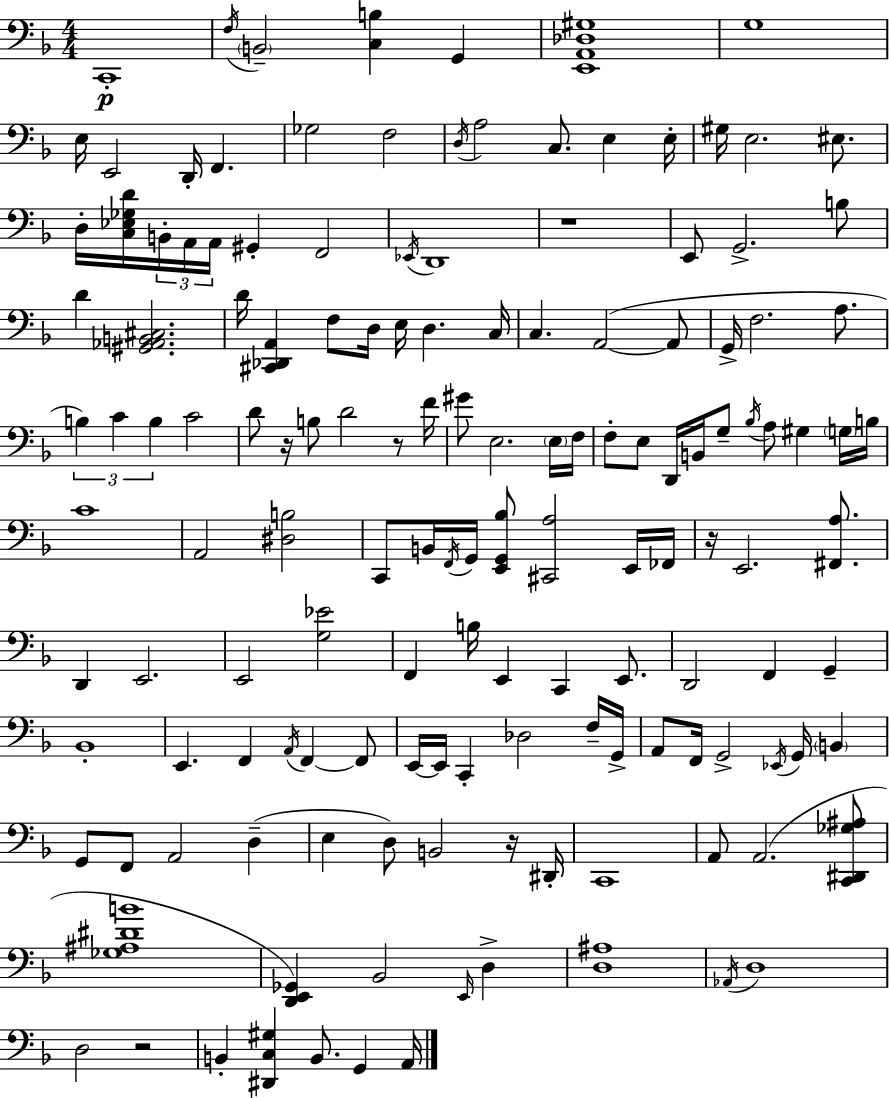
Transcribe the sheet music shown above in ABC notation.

X:1
T:
M:4/4
L:1/8
K:F clef=bass
!p!.C,,8 | {/F,/2} !tenuto!=B,,4 [C,=B,]2 G,,2 | [E,,A,,_D,^G,]8 | G,8 |
E,/2 E,,4 .D,,/2 F,,3 | _G,4 F,4 | {/D,/2} A,4 C,3/2 E,2 .E,/2 | ^G,/2 E,6 ^E,3/2 |
.D,/2 [C,_E,_G,D]/2 (3.=B,,/2 A,,/2 A,,/2 .^G,,2 F,,4 | {/_E,,/2} D,,8 | z8 | E,, !accent!G,,6 =B, |
D2 [^G,,_A,,=B,,^C,]6 | D/2 [^C,,_D,,A,,]2 F, =D,/2 E,/2 =D,3 =C,/2 | C,3 (A,,4- A,, | !accent!G,,/2 F,6 A,3/2 |
(3=B,2) C2 =B,2 C4 | D z/2 =B, D4 z F/2 | ^G E,6 E,/2 F,/2 | .F, E, D,,/2 =B,,/2 !tenuto!G, {/_B,/2} A, ^G,2 =G,/2 =B,/2 |
C8 | A,,4 [^D,=B,]4 | C,, =B,,/2 {/F,,/2} G,,/2 [E,,G,,_B,] [^C,,A,]4 E,,/2 _F,,/2 | z/2 E,,6 [^F,,A,]3/2 |
D,,2 E,,6 | E,,4 [G,_E]4 | F,,2 =B,/2 E,,2 C,,2 E,,3/2 | D,,4 F,,2 !tenuto!G,,2 |
.B,,8 | E,,3 F,,2 {/A,,/2} F,,2- F,, | E,,/2- E,,/2 .C,,2 _D,4 !tenuto!F,/2 !accent!G,,/2 | A,, F,,/2 !accent!G,,4 {/_E,,/2} G,,/2 =B,,2 |
G,, F,, A,,4 (!tenuto!D,2 | E,2 D,) =B,,4 z/2 .^D,,/2 | C,,8 | A,, (A,,6 [C,,^D,,_G,^A,] |
[_G,^A,^D=B]8 | [D,,E,,_G,,]2) B,,4 {E,,/2} !accent!D,2 | [D,^A,]8 | {/_A,,/2} D,8 |
D,4 z4 | .=B,,2 [^D,,C,^G,]2 =B,,3/2 =G,,2 A,,/2 |]